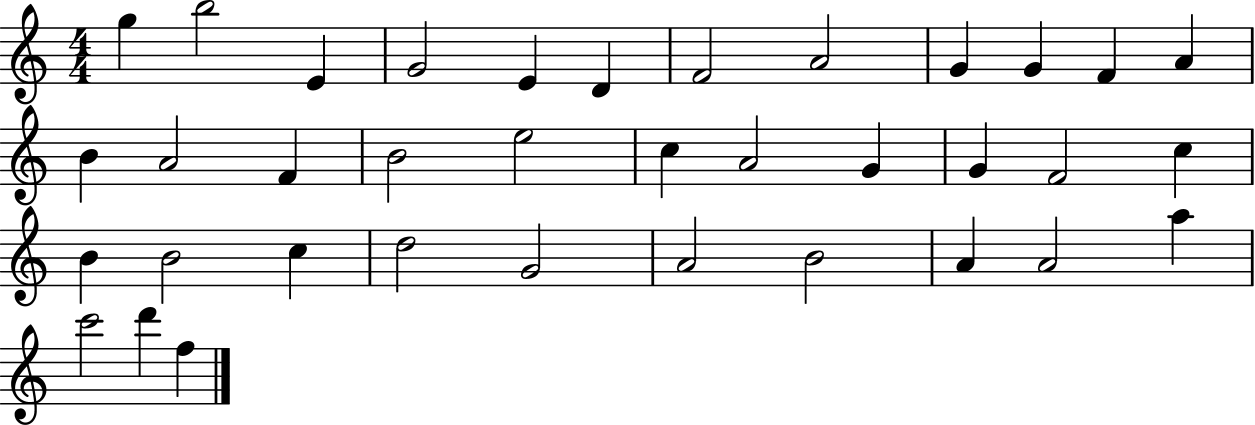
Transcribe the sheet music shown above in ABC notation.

X:1
T:
M:4/4
L:1/8
K:C
g2 b4 E2 | G4 E2 D2 | F4 A4 | G2 G2 F2 A2 |
B2 A4 F2 | B4 e4 | c2 A4 G2 | G2 F4 c2 |
B2 B4 c2 | d4 G4 | A4 B4 | A2 A4 a2 |
c'4 d'2 f2 |]